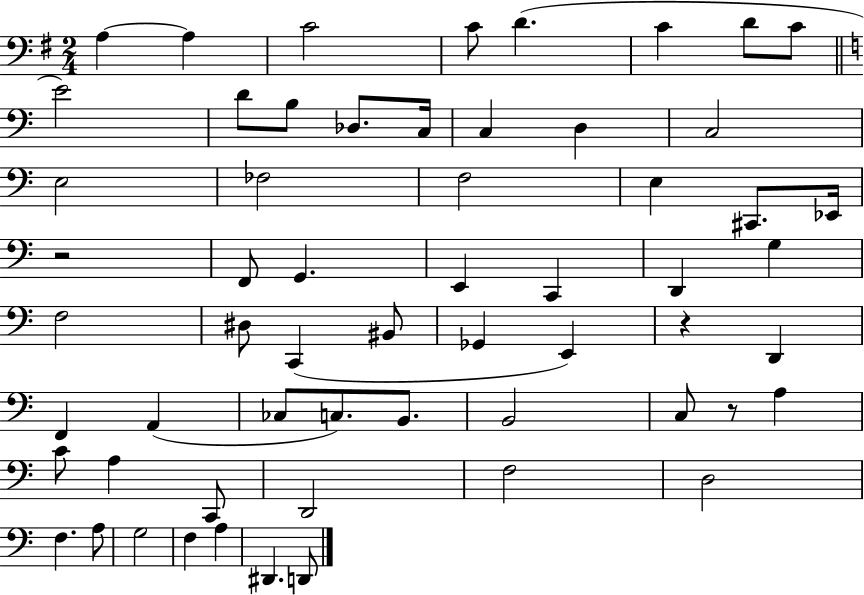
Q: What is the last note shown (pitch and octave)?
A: D2